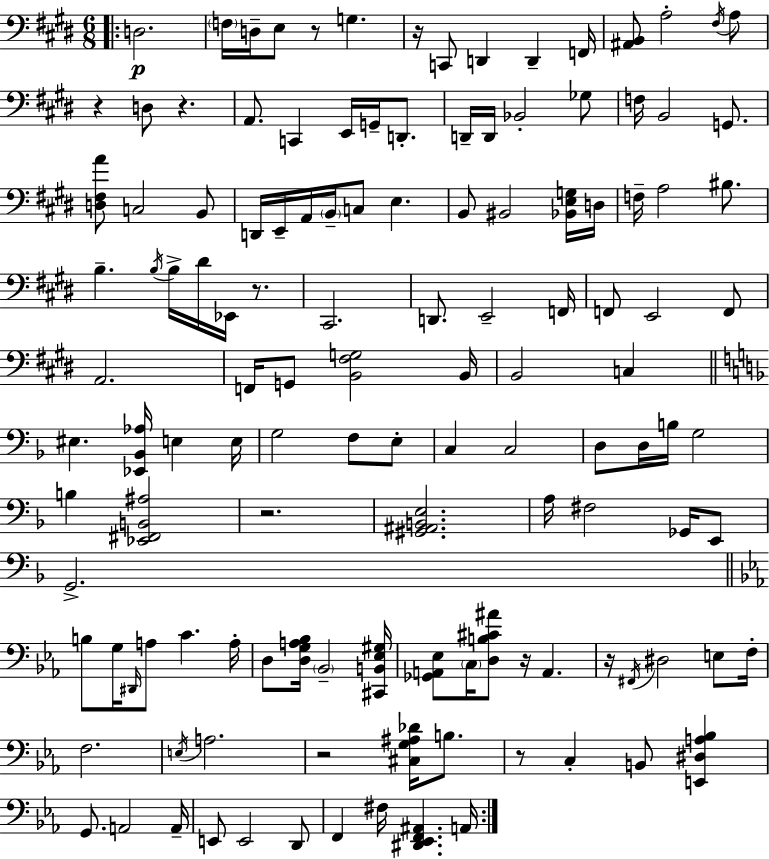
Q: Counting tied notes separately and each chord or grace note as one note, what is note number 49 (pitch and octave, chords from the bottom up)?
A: D2